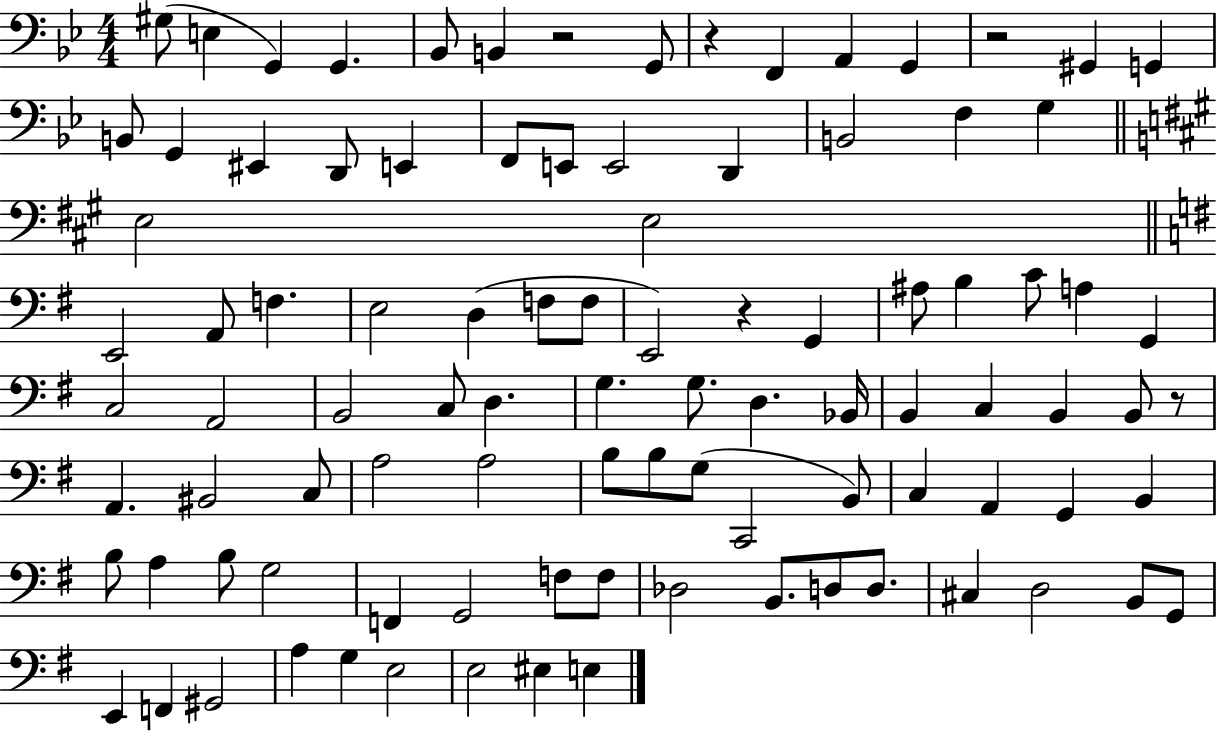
{
  \clef bass
  \numericTimeSignature
  \time 4/4
  \key bes \major
  gis8( e4 g,4) g,4. | bes,8 b,4 r2 g,8 | r4 f,4 a,4 g,4 | r2 gis,4 g,4 | \break b,8 g,4 eis,4 d,8 e,4 | f,8 e,8 e,2 d,4 | b,2 f4 g4 | \bar "||" \break \key a \major e2 e2 | \bar "||" \break \key e \minor e,2 a,8 f4. | e2 d4( f8 f8 | e,2) r4 g,4 | ais8 b4 c'8 a4 g,4 | \break c2 a,2 | b,2 c8 d4. | g4. g8. d4. bes,16 | b,4 c4 b,4 b,8 r8 | \break a,4. bis,2 c8 | a2 a2 | b8 b8 g8( c,2 b,8) | c4 a,4 g,4 b,4 | \break b8 a4 b8 g2 | f,4 g,2 f8 f8 | des2 b,8. d8 d8. | cis4 d2 b,8 g,8 | \break e,4 f,4 gis,2 | a4 g4 e2 | e2 eis4 e4 | \bar "|."
}